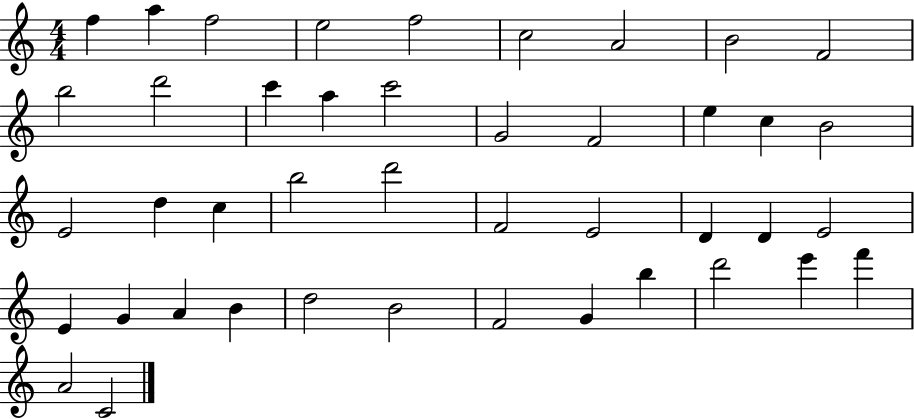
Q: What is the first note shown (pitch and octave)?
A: F5